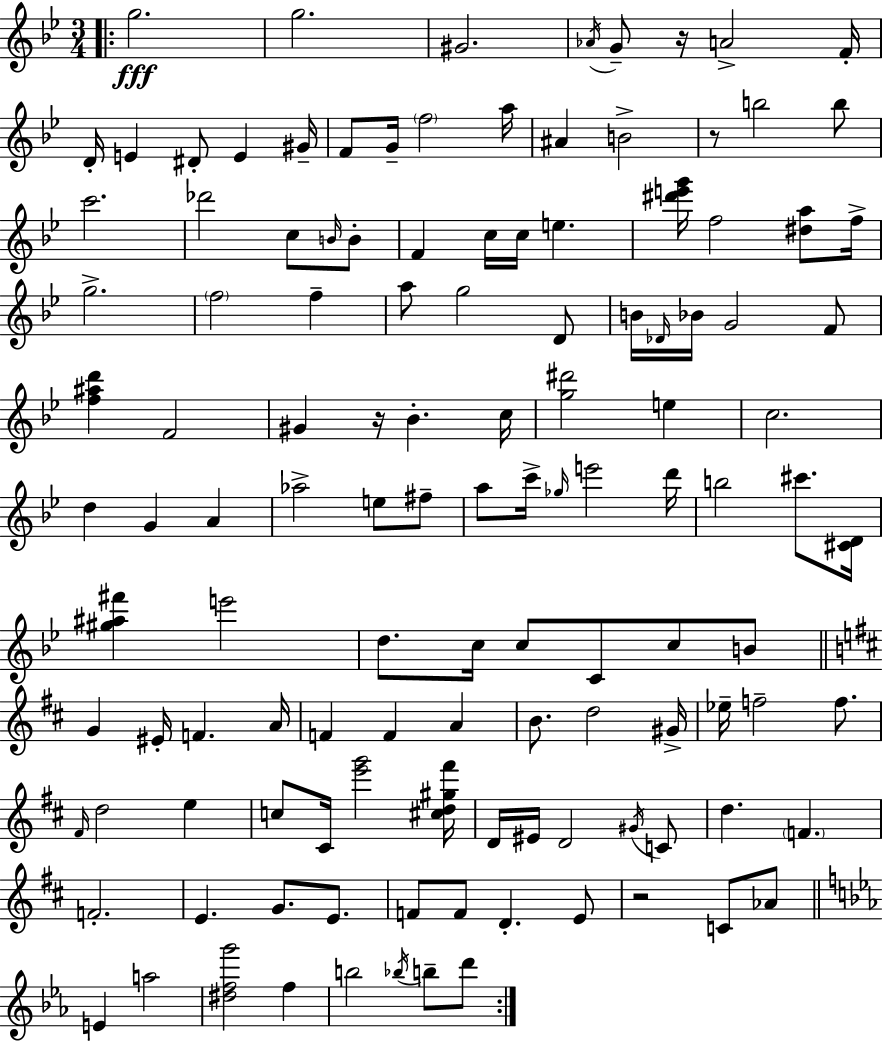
{
  \clef treble
  \numericTimeSignature
  \time 3/4
  \key g \minor
  \repeat volta 2 { \bar ".|:" g''2.\fff | g''2. | gis'2. | \acciaccatura { aes'16 } g'8-- r16 a'2-> f'16-. | \break d'16-. e'4 dis'8-. e'4 gis'16-- | f'8 g'16-- \parenthesize f''2 a''16 | ais'4 b'2-> | r8 b''2 b''8 | \break c'''2. | des'''2 c''8 \grace { b'16 } b'8-. | f'4 c''16 c''16 e''4. | <dis''' e''' g'''>16 f''2 <dis'' a''>8 f''16-> | \break g''2.-> | \parenthesize f''2 f''4-- | a''8 g''2 d'8 | b'16 \grace { des'16 } bes'16 g'2 f'8 | \break <f'' ais'' d'''>4 f'2 | gis'4 r16 bes'4.-. c''16 | <g'' dis'''>2 e''4 | c''2. | \break d''4 g'4 a'4 | aes''2-> e''8 fis''8-- | a''8 c'''16-> \grace { ges''16 } e'''2 d'''16 | b''2 cis'''8. <cis' d'>16 | \break <gis'' ais'' fis'''>4 e'''2 | d''8. c''16 c''8 c'8 c''8 b'8 | \bar "||" \break \key d \major g'4 eis'16-. f'4. a'16 | f'4 f'4 a'4 | b'8. d''2 gis'16-> | ees''16-- f''2-- f''8. | \break \grace { fis'16 } d''2 e''4 | c''8 cis'16 <e''' g'''>2 <cis'' d'' gis'' fis'''>16 | d'16 eis'16 d'2 \acciaccatura { gis'16 } c'8 | d''4. \parenthesize f'4. | \break f'2.-. | e'4. g'8. e'8. | f'8 f'8 d'4.-. e'8 | r2 c'8 aes'8 | \break \bar "||" \break \key ees \major e'4 a''2 | <dis'' f'' g'''>2 f''4 | b''2 \acciaccatura { bes''16 } b''8-- d'''8 | }
}